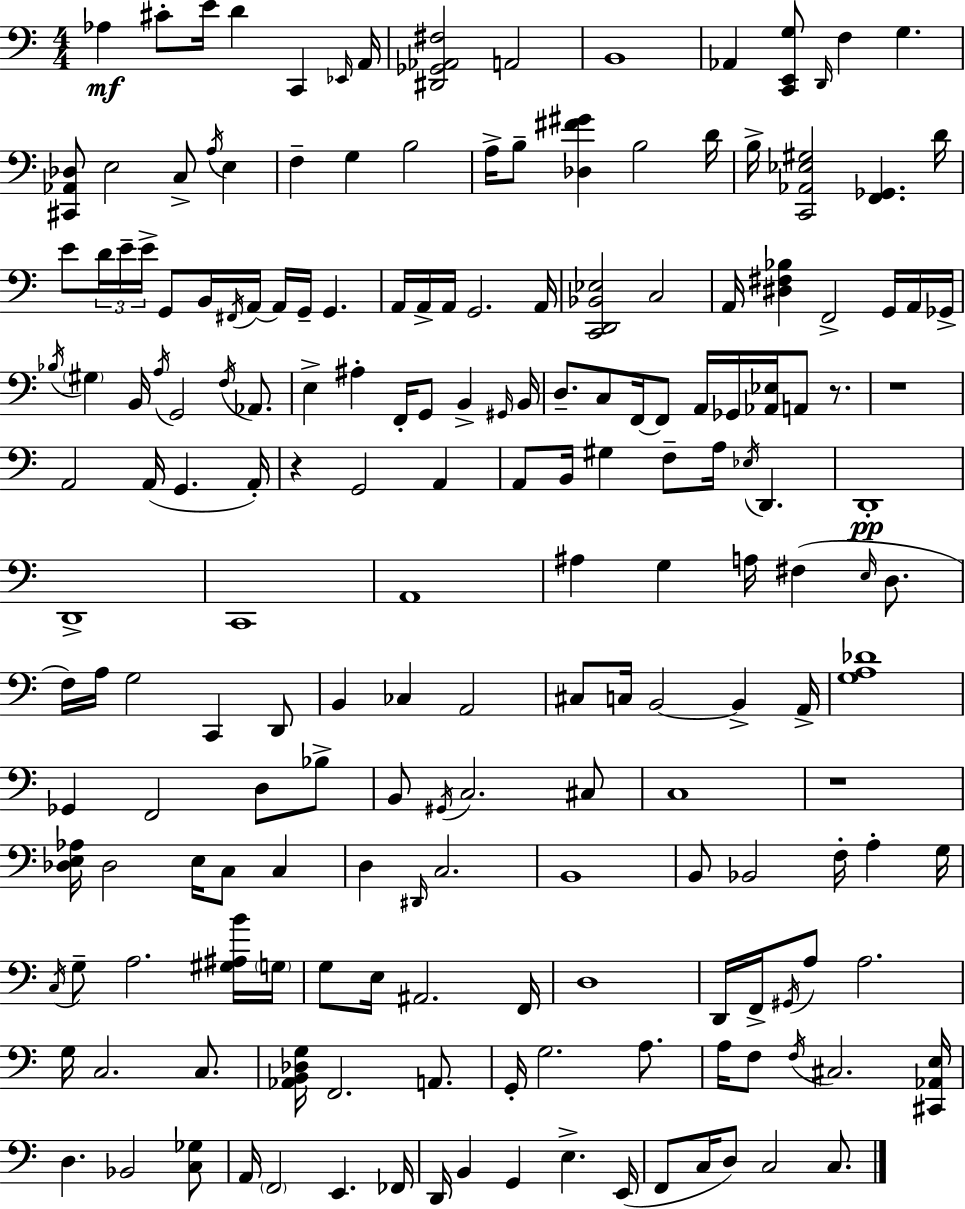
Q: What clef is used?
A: bass